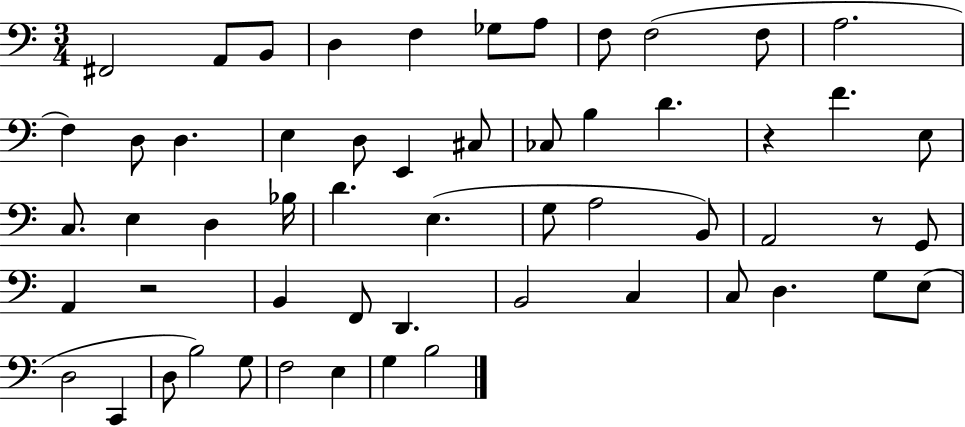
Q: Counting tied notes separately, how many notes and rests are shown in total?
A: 56